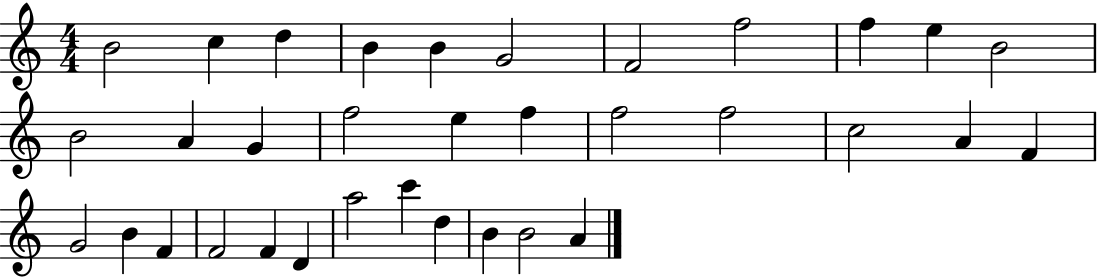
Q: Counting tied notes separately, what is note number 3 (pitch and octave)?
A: D5